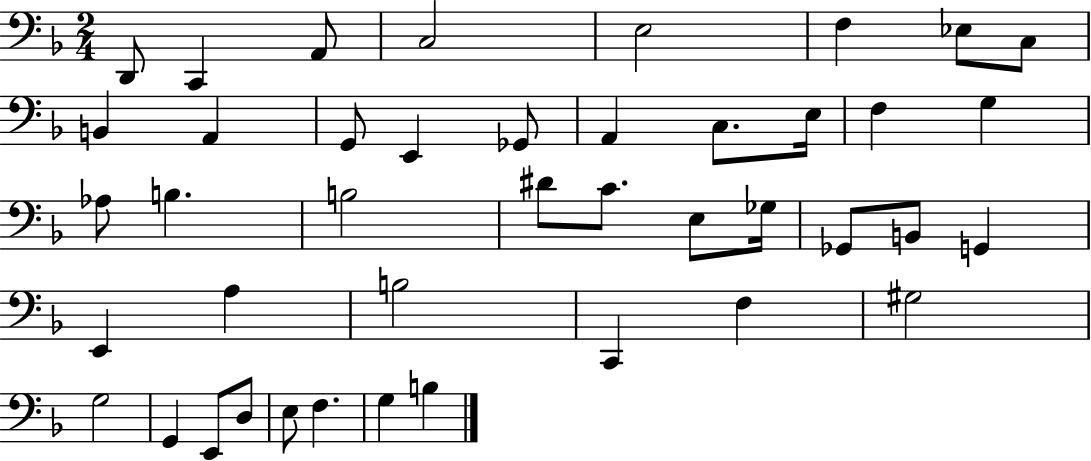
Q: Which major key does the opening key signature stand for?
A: F major